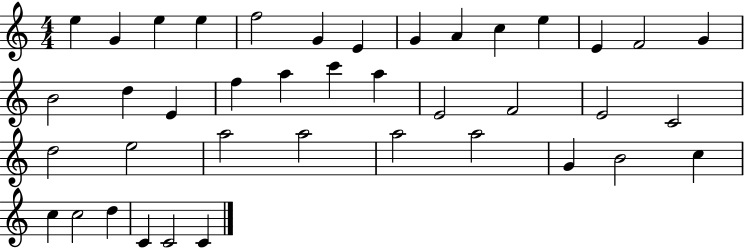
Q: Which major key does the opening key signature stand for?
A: C major